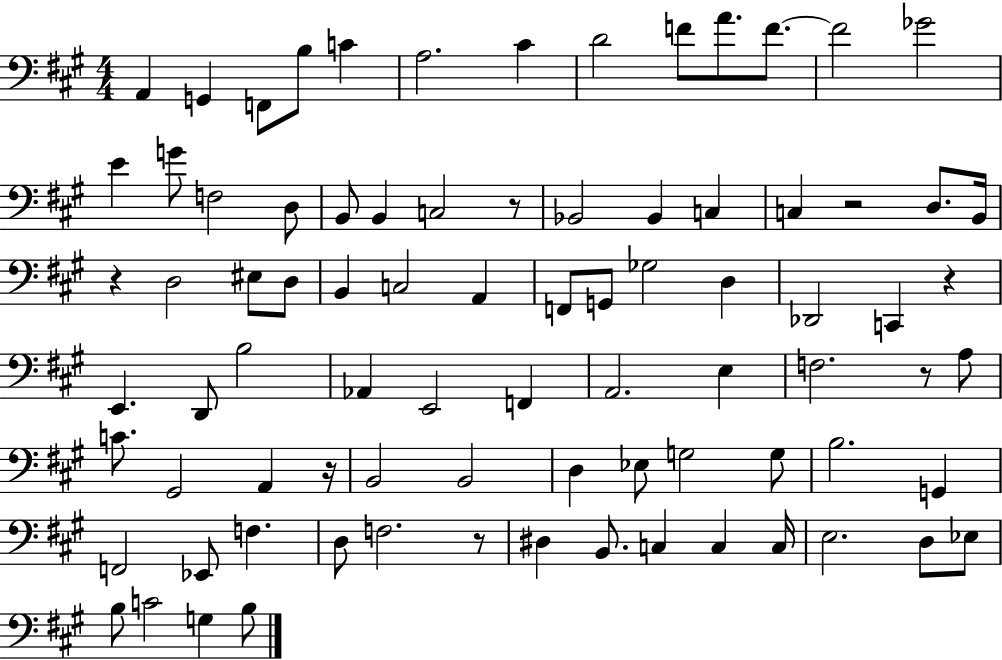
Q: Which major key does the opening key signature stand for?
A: A major